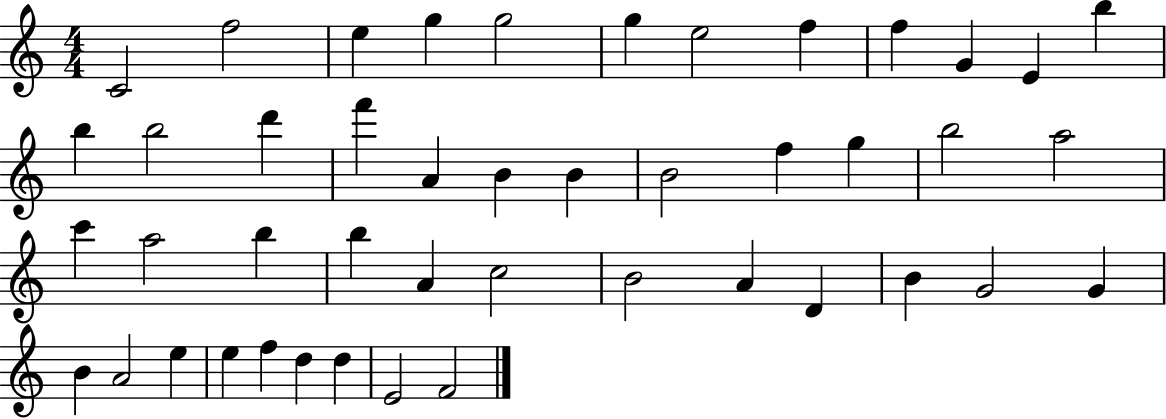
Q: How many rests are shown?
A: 0